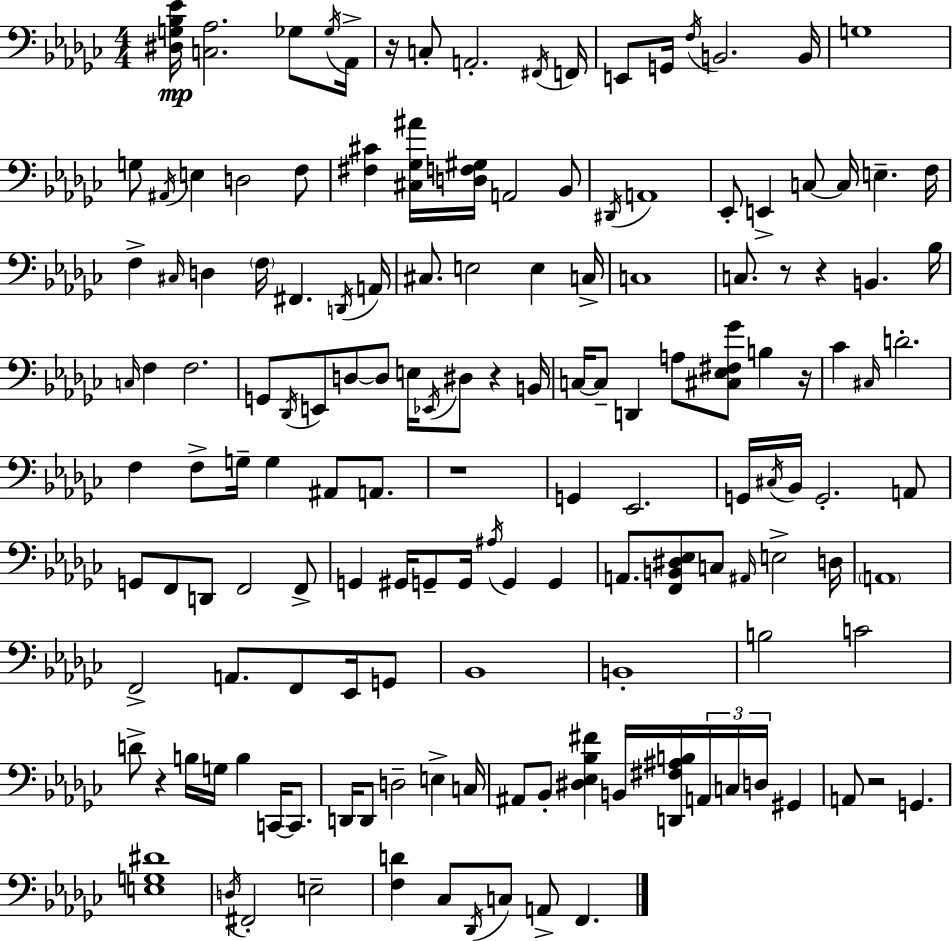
X:1
T:
M:4/4
L:1/8
K:Ebm clef=bass
!mp![^D,=G,B,E]/2 [=C,A,]6 _G, {/_G,/2} !accent!A,,/2 | z/2 .=C, .=A,,6 {/^F,,/2} =F,,/2 | =E,, =G,,/2 {/F,/2} =B,,6 =B,,/2 | =G,8 |
=G, {/^A,,/2} =E,2 =D,4 F, | [^F,^C]2 [^C,G,^A]/2 [=D,=F,^G,]/2 =A,,4 B,, | {/^D,,/2} =A,,8 | .E,, !accent!=E,,2 =C,- =C,/2 !tenuto!=E,3 F,/2 |
!accent!F,2 {^C,/2} =D,2 F,/2 ^F,,3 {/=D,,/2} =A,,/2 | ^C,3/2 =E,4 =E,2 !accent!=C,/2 | =C,8 | =C,3/2 z z2 =B,,3 _B,/2 |
{=C,/2} F,2 F,6 | =G,, {/D,,/2} =E,, =D,- =D, =E,/2 {/_E,,/2} ^D, z2 =B,,/2 | =C,/2- !tenuto!=C, =D,,2 =A, [^C,E,^F,G] =B,2 z/2 | C2 {^C,/2} .=D6 |
F,2 !accent!F, !tenuto!=G,/2 =G,2 ^A,, =A,,3/2 | z8 | =G,,2 E,,6 | =G,,/2 {/^C,/2} B,,/2 .=G,,6 =A,, |
=G,, F,, =D,, F,,4 !accent!F,, | =G,,2 ^G,,/2 !tenuto!=G,, =G,,/2 {/^A,/2} =G,,2 =G,,2 | =A,,3/2 [F,,=B,,^D,E,] =C, {^A,,/2} !accent!=E,4 =D,/2 | =A,,8 |
!accent!F,,4 =A,,3/2 F,, E,,/2 =G,, | B,,8 | .=B,,8 | =B,4 =C4 |
!accent!=D z2 =B,/2 =G,/2 =B,2 =C,,/2- =C,,3/2 | =D,,/2 =D,, !tenuto!=D,4 !accent!=E,2 =C,/2 | ^A,, .B,, [^D,E,B,^F]2 =B,,/2 [=D,,^F,^A,=B,]/2 (3=A,,/2 =C,/2 =D,/2 ^G,,2 | =A,, z4 =G,,3 |
[=E,=G,^D]8 | {/=D,/2} .^F,,4 !tenuto!=E,4 | [F,=D]2 C, {/_D,,/2} =C, !accent!=A,, F,,3 |]